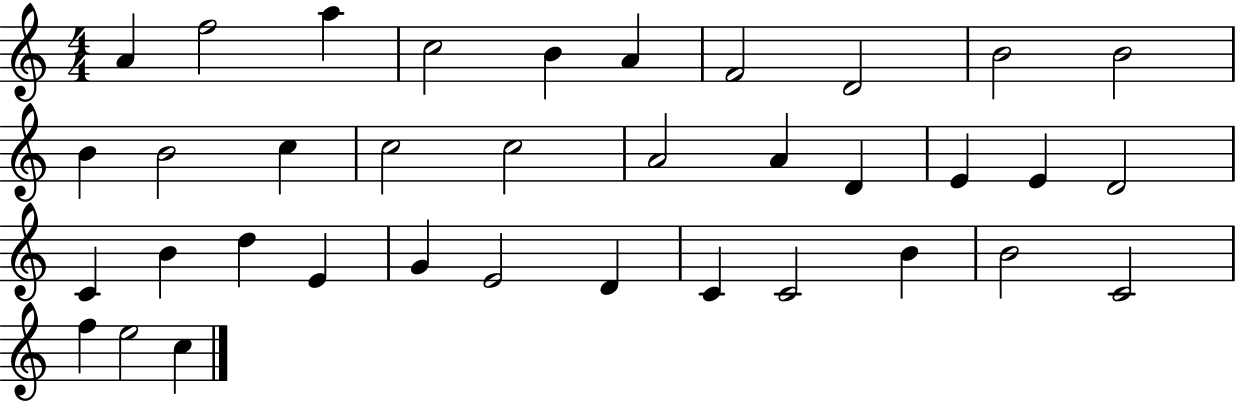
X:1
T:
M:4/4
L:1/8
K:C
A2 f4 a2 | c4 B2 A2 | F4 D4 | B4 B4 |
B2 B4 c2 | c4 c4 | A4 A2 D2 | E2 E2 D4 |
C2 B2 d2 E2 | G2 E4 D2 | C2 C4 B2 | B4 C4 |
f2 e4 c2 |]